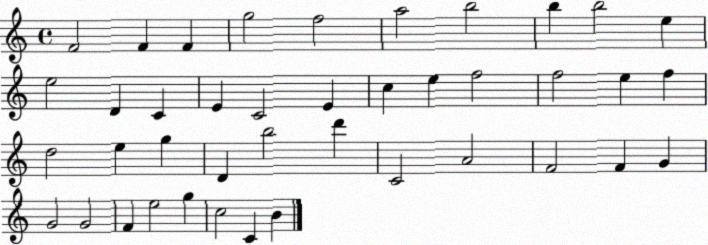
X:1
T:
M:C
L:1/8
K:C
F4 F2 F2 | g4 f4 | a4 b4 | b2 b4 e2 |
e4 D2 C2 | E2 C4 E2 | c2 e2 f4 | f4 e2 f2 |
d4 e2 g2 | D2 b4 d'2 | C4 A4 | F4 F2 G2 |
G4 G4 | F2 e4 g2 | c4 C2 B2 |]